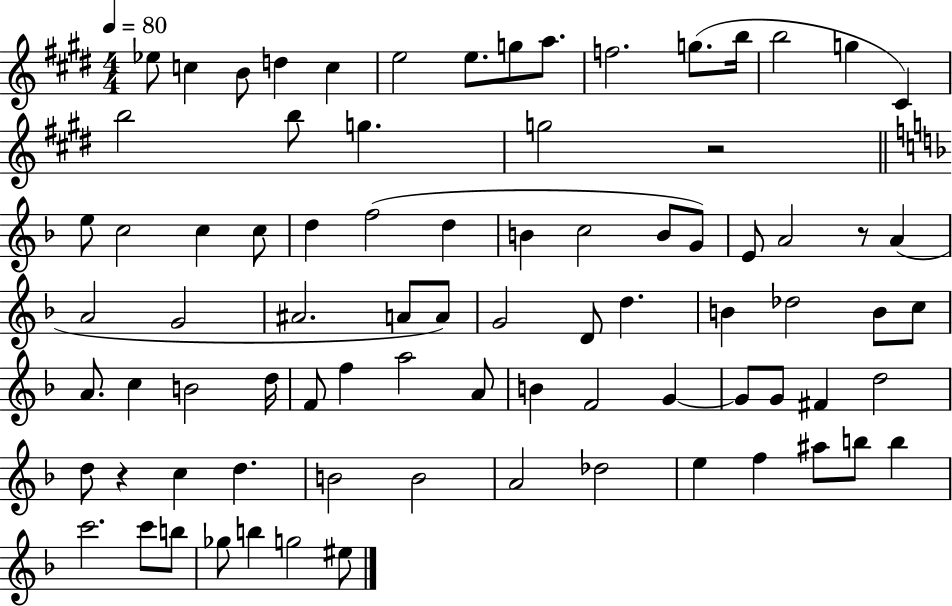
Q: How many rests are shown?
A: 3